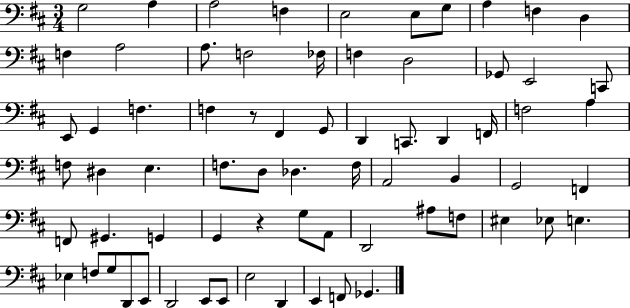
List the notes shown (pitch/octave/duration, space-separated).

G3/h A3/q A3/h F3/q E3/h E3/e G3/e A3/q F3/q D3/q F3/q A3/h A3/e. F3/h Fb3/s F3/q D3/h Gb2/e E2/h C2/e E2/e G2/q F3/q. F3/q R/e F#2/q G2/e D2/q C2/e. D2/q F2/s F3/h A3/q F3/e D#3/q E3/q. F3/e. D3/e Db3/q. F3/s A2/h B2/q G2/h F2/q F2/e G#2/q. G2/q G2/q R/q G3/e A2/e D2/h A#3/e F3/e E#3/q Eb3/e E3/q. Eb3/q F3/e G3/e D2/e E2/e D2/h E2/e E2/e E3/h D2/q E2/q F2/e Gb2/q.